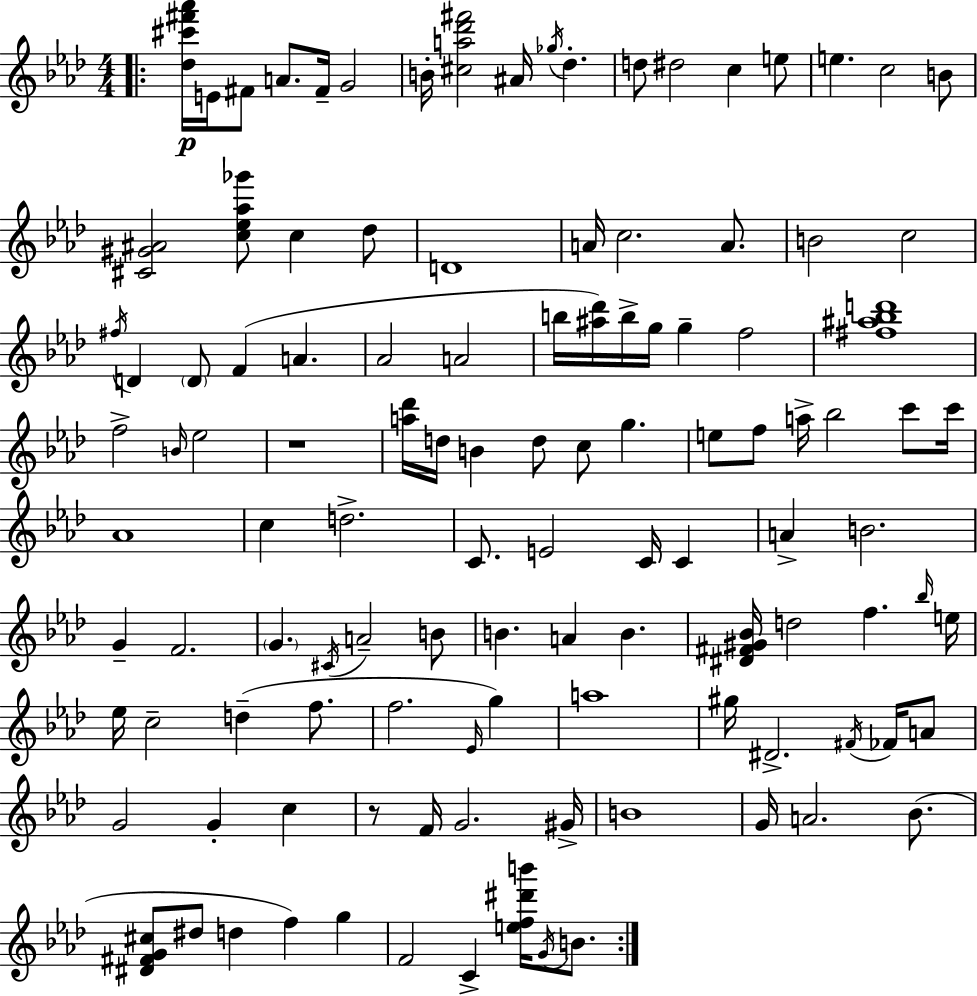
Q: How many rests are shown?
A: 2